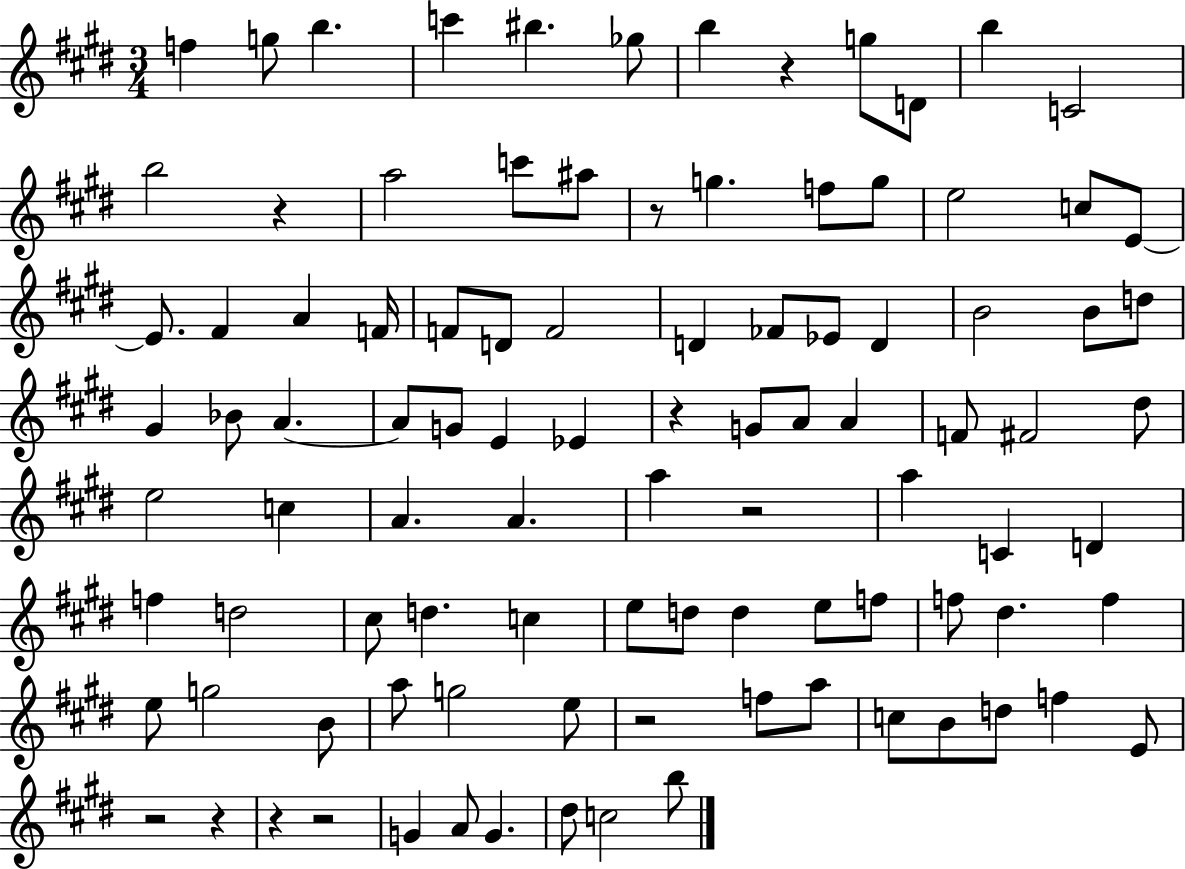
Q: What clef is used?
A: treble